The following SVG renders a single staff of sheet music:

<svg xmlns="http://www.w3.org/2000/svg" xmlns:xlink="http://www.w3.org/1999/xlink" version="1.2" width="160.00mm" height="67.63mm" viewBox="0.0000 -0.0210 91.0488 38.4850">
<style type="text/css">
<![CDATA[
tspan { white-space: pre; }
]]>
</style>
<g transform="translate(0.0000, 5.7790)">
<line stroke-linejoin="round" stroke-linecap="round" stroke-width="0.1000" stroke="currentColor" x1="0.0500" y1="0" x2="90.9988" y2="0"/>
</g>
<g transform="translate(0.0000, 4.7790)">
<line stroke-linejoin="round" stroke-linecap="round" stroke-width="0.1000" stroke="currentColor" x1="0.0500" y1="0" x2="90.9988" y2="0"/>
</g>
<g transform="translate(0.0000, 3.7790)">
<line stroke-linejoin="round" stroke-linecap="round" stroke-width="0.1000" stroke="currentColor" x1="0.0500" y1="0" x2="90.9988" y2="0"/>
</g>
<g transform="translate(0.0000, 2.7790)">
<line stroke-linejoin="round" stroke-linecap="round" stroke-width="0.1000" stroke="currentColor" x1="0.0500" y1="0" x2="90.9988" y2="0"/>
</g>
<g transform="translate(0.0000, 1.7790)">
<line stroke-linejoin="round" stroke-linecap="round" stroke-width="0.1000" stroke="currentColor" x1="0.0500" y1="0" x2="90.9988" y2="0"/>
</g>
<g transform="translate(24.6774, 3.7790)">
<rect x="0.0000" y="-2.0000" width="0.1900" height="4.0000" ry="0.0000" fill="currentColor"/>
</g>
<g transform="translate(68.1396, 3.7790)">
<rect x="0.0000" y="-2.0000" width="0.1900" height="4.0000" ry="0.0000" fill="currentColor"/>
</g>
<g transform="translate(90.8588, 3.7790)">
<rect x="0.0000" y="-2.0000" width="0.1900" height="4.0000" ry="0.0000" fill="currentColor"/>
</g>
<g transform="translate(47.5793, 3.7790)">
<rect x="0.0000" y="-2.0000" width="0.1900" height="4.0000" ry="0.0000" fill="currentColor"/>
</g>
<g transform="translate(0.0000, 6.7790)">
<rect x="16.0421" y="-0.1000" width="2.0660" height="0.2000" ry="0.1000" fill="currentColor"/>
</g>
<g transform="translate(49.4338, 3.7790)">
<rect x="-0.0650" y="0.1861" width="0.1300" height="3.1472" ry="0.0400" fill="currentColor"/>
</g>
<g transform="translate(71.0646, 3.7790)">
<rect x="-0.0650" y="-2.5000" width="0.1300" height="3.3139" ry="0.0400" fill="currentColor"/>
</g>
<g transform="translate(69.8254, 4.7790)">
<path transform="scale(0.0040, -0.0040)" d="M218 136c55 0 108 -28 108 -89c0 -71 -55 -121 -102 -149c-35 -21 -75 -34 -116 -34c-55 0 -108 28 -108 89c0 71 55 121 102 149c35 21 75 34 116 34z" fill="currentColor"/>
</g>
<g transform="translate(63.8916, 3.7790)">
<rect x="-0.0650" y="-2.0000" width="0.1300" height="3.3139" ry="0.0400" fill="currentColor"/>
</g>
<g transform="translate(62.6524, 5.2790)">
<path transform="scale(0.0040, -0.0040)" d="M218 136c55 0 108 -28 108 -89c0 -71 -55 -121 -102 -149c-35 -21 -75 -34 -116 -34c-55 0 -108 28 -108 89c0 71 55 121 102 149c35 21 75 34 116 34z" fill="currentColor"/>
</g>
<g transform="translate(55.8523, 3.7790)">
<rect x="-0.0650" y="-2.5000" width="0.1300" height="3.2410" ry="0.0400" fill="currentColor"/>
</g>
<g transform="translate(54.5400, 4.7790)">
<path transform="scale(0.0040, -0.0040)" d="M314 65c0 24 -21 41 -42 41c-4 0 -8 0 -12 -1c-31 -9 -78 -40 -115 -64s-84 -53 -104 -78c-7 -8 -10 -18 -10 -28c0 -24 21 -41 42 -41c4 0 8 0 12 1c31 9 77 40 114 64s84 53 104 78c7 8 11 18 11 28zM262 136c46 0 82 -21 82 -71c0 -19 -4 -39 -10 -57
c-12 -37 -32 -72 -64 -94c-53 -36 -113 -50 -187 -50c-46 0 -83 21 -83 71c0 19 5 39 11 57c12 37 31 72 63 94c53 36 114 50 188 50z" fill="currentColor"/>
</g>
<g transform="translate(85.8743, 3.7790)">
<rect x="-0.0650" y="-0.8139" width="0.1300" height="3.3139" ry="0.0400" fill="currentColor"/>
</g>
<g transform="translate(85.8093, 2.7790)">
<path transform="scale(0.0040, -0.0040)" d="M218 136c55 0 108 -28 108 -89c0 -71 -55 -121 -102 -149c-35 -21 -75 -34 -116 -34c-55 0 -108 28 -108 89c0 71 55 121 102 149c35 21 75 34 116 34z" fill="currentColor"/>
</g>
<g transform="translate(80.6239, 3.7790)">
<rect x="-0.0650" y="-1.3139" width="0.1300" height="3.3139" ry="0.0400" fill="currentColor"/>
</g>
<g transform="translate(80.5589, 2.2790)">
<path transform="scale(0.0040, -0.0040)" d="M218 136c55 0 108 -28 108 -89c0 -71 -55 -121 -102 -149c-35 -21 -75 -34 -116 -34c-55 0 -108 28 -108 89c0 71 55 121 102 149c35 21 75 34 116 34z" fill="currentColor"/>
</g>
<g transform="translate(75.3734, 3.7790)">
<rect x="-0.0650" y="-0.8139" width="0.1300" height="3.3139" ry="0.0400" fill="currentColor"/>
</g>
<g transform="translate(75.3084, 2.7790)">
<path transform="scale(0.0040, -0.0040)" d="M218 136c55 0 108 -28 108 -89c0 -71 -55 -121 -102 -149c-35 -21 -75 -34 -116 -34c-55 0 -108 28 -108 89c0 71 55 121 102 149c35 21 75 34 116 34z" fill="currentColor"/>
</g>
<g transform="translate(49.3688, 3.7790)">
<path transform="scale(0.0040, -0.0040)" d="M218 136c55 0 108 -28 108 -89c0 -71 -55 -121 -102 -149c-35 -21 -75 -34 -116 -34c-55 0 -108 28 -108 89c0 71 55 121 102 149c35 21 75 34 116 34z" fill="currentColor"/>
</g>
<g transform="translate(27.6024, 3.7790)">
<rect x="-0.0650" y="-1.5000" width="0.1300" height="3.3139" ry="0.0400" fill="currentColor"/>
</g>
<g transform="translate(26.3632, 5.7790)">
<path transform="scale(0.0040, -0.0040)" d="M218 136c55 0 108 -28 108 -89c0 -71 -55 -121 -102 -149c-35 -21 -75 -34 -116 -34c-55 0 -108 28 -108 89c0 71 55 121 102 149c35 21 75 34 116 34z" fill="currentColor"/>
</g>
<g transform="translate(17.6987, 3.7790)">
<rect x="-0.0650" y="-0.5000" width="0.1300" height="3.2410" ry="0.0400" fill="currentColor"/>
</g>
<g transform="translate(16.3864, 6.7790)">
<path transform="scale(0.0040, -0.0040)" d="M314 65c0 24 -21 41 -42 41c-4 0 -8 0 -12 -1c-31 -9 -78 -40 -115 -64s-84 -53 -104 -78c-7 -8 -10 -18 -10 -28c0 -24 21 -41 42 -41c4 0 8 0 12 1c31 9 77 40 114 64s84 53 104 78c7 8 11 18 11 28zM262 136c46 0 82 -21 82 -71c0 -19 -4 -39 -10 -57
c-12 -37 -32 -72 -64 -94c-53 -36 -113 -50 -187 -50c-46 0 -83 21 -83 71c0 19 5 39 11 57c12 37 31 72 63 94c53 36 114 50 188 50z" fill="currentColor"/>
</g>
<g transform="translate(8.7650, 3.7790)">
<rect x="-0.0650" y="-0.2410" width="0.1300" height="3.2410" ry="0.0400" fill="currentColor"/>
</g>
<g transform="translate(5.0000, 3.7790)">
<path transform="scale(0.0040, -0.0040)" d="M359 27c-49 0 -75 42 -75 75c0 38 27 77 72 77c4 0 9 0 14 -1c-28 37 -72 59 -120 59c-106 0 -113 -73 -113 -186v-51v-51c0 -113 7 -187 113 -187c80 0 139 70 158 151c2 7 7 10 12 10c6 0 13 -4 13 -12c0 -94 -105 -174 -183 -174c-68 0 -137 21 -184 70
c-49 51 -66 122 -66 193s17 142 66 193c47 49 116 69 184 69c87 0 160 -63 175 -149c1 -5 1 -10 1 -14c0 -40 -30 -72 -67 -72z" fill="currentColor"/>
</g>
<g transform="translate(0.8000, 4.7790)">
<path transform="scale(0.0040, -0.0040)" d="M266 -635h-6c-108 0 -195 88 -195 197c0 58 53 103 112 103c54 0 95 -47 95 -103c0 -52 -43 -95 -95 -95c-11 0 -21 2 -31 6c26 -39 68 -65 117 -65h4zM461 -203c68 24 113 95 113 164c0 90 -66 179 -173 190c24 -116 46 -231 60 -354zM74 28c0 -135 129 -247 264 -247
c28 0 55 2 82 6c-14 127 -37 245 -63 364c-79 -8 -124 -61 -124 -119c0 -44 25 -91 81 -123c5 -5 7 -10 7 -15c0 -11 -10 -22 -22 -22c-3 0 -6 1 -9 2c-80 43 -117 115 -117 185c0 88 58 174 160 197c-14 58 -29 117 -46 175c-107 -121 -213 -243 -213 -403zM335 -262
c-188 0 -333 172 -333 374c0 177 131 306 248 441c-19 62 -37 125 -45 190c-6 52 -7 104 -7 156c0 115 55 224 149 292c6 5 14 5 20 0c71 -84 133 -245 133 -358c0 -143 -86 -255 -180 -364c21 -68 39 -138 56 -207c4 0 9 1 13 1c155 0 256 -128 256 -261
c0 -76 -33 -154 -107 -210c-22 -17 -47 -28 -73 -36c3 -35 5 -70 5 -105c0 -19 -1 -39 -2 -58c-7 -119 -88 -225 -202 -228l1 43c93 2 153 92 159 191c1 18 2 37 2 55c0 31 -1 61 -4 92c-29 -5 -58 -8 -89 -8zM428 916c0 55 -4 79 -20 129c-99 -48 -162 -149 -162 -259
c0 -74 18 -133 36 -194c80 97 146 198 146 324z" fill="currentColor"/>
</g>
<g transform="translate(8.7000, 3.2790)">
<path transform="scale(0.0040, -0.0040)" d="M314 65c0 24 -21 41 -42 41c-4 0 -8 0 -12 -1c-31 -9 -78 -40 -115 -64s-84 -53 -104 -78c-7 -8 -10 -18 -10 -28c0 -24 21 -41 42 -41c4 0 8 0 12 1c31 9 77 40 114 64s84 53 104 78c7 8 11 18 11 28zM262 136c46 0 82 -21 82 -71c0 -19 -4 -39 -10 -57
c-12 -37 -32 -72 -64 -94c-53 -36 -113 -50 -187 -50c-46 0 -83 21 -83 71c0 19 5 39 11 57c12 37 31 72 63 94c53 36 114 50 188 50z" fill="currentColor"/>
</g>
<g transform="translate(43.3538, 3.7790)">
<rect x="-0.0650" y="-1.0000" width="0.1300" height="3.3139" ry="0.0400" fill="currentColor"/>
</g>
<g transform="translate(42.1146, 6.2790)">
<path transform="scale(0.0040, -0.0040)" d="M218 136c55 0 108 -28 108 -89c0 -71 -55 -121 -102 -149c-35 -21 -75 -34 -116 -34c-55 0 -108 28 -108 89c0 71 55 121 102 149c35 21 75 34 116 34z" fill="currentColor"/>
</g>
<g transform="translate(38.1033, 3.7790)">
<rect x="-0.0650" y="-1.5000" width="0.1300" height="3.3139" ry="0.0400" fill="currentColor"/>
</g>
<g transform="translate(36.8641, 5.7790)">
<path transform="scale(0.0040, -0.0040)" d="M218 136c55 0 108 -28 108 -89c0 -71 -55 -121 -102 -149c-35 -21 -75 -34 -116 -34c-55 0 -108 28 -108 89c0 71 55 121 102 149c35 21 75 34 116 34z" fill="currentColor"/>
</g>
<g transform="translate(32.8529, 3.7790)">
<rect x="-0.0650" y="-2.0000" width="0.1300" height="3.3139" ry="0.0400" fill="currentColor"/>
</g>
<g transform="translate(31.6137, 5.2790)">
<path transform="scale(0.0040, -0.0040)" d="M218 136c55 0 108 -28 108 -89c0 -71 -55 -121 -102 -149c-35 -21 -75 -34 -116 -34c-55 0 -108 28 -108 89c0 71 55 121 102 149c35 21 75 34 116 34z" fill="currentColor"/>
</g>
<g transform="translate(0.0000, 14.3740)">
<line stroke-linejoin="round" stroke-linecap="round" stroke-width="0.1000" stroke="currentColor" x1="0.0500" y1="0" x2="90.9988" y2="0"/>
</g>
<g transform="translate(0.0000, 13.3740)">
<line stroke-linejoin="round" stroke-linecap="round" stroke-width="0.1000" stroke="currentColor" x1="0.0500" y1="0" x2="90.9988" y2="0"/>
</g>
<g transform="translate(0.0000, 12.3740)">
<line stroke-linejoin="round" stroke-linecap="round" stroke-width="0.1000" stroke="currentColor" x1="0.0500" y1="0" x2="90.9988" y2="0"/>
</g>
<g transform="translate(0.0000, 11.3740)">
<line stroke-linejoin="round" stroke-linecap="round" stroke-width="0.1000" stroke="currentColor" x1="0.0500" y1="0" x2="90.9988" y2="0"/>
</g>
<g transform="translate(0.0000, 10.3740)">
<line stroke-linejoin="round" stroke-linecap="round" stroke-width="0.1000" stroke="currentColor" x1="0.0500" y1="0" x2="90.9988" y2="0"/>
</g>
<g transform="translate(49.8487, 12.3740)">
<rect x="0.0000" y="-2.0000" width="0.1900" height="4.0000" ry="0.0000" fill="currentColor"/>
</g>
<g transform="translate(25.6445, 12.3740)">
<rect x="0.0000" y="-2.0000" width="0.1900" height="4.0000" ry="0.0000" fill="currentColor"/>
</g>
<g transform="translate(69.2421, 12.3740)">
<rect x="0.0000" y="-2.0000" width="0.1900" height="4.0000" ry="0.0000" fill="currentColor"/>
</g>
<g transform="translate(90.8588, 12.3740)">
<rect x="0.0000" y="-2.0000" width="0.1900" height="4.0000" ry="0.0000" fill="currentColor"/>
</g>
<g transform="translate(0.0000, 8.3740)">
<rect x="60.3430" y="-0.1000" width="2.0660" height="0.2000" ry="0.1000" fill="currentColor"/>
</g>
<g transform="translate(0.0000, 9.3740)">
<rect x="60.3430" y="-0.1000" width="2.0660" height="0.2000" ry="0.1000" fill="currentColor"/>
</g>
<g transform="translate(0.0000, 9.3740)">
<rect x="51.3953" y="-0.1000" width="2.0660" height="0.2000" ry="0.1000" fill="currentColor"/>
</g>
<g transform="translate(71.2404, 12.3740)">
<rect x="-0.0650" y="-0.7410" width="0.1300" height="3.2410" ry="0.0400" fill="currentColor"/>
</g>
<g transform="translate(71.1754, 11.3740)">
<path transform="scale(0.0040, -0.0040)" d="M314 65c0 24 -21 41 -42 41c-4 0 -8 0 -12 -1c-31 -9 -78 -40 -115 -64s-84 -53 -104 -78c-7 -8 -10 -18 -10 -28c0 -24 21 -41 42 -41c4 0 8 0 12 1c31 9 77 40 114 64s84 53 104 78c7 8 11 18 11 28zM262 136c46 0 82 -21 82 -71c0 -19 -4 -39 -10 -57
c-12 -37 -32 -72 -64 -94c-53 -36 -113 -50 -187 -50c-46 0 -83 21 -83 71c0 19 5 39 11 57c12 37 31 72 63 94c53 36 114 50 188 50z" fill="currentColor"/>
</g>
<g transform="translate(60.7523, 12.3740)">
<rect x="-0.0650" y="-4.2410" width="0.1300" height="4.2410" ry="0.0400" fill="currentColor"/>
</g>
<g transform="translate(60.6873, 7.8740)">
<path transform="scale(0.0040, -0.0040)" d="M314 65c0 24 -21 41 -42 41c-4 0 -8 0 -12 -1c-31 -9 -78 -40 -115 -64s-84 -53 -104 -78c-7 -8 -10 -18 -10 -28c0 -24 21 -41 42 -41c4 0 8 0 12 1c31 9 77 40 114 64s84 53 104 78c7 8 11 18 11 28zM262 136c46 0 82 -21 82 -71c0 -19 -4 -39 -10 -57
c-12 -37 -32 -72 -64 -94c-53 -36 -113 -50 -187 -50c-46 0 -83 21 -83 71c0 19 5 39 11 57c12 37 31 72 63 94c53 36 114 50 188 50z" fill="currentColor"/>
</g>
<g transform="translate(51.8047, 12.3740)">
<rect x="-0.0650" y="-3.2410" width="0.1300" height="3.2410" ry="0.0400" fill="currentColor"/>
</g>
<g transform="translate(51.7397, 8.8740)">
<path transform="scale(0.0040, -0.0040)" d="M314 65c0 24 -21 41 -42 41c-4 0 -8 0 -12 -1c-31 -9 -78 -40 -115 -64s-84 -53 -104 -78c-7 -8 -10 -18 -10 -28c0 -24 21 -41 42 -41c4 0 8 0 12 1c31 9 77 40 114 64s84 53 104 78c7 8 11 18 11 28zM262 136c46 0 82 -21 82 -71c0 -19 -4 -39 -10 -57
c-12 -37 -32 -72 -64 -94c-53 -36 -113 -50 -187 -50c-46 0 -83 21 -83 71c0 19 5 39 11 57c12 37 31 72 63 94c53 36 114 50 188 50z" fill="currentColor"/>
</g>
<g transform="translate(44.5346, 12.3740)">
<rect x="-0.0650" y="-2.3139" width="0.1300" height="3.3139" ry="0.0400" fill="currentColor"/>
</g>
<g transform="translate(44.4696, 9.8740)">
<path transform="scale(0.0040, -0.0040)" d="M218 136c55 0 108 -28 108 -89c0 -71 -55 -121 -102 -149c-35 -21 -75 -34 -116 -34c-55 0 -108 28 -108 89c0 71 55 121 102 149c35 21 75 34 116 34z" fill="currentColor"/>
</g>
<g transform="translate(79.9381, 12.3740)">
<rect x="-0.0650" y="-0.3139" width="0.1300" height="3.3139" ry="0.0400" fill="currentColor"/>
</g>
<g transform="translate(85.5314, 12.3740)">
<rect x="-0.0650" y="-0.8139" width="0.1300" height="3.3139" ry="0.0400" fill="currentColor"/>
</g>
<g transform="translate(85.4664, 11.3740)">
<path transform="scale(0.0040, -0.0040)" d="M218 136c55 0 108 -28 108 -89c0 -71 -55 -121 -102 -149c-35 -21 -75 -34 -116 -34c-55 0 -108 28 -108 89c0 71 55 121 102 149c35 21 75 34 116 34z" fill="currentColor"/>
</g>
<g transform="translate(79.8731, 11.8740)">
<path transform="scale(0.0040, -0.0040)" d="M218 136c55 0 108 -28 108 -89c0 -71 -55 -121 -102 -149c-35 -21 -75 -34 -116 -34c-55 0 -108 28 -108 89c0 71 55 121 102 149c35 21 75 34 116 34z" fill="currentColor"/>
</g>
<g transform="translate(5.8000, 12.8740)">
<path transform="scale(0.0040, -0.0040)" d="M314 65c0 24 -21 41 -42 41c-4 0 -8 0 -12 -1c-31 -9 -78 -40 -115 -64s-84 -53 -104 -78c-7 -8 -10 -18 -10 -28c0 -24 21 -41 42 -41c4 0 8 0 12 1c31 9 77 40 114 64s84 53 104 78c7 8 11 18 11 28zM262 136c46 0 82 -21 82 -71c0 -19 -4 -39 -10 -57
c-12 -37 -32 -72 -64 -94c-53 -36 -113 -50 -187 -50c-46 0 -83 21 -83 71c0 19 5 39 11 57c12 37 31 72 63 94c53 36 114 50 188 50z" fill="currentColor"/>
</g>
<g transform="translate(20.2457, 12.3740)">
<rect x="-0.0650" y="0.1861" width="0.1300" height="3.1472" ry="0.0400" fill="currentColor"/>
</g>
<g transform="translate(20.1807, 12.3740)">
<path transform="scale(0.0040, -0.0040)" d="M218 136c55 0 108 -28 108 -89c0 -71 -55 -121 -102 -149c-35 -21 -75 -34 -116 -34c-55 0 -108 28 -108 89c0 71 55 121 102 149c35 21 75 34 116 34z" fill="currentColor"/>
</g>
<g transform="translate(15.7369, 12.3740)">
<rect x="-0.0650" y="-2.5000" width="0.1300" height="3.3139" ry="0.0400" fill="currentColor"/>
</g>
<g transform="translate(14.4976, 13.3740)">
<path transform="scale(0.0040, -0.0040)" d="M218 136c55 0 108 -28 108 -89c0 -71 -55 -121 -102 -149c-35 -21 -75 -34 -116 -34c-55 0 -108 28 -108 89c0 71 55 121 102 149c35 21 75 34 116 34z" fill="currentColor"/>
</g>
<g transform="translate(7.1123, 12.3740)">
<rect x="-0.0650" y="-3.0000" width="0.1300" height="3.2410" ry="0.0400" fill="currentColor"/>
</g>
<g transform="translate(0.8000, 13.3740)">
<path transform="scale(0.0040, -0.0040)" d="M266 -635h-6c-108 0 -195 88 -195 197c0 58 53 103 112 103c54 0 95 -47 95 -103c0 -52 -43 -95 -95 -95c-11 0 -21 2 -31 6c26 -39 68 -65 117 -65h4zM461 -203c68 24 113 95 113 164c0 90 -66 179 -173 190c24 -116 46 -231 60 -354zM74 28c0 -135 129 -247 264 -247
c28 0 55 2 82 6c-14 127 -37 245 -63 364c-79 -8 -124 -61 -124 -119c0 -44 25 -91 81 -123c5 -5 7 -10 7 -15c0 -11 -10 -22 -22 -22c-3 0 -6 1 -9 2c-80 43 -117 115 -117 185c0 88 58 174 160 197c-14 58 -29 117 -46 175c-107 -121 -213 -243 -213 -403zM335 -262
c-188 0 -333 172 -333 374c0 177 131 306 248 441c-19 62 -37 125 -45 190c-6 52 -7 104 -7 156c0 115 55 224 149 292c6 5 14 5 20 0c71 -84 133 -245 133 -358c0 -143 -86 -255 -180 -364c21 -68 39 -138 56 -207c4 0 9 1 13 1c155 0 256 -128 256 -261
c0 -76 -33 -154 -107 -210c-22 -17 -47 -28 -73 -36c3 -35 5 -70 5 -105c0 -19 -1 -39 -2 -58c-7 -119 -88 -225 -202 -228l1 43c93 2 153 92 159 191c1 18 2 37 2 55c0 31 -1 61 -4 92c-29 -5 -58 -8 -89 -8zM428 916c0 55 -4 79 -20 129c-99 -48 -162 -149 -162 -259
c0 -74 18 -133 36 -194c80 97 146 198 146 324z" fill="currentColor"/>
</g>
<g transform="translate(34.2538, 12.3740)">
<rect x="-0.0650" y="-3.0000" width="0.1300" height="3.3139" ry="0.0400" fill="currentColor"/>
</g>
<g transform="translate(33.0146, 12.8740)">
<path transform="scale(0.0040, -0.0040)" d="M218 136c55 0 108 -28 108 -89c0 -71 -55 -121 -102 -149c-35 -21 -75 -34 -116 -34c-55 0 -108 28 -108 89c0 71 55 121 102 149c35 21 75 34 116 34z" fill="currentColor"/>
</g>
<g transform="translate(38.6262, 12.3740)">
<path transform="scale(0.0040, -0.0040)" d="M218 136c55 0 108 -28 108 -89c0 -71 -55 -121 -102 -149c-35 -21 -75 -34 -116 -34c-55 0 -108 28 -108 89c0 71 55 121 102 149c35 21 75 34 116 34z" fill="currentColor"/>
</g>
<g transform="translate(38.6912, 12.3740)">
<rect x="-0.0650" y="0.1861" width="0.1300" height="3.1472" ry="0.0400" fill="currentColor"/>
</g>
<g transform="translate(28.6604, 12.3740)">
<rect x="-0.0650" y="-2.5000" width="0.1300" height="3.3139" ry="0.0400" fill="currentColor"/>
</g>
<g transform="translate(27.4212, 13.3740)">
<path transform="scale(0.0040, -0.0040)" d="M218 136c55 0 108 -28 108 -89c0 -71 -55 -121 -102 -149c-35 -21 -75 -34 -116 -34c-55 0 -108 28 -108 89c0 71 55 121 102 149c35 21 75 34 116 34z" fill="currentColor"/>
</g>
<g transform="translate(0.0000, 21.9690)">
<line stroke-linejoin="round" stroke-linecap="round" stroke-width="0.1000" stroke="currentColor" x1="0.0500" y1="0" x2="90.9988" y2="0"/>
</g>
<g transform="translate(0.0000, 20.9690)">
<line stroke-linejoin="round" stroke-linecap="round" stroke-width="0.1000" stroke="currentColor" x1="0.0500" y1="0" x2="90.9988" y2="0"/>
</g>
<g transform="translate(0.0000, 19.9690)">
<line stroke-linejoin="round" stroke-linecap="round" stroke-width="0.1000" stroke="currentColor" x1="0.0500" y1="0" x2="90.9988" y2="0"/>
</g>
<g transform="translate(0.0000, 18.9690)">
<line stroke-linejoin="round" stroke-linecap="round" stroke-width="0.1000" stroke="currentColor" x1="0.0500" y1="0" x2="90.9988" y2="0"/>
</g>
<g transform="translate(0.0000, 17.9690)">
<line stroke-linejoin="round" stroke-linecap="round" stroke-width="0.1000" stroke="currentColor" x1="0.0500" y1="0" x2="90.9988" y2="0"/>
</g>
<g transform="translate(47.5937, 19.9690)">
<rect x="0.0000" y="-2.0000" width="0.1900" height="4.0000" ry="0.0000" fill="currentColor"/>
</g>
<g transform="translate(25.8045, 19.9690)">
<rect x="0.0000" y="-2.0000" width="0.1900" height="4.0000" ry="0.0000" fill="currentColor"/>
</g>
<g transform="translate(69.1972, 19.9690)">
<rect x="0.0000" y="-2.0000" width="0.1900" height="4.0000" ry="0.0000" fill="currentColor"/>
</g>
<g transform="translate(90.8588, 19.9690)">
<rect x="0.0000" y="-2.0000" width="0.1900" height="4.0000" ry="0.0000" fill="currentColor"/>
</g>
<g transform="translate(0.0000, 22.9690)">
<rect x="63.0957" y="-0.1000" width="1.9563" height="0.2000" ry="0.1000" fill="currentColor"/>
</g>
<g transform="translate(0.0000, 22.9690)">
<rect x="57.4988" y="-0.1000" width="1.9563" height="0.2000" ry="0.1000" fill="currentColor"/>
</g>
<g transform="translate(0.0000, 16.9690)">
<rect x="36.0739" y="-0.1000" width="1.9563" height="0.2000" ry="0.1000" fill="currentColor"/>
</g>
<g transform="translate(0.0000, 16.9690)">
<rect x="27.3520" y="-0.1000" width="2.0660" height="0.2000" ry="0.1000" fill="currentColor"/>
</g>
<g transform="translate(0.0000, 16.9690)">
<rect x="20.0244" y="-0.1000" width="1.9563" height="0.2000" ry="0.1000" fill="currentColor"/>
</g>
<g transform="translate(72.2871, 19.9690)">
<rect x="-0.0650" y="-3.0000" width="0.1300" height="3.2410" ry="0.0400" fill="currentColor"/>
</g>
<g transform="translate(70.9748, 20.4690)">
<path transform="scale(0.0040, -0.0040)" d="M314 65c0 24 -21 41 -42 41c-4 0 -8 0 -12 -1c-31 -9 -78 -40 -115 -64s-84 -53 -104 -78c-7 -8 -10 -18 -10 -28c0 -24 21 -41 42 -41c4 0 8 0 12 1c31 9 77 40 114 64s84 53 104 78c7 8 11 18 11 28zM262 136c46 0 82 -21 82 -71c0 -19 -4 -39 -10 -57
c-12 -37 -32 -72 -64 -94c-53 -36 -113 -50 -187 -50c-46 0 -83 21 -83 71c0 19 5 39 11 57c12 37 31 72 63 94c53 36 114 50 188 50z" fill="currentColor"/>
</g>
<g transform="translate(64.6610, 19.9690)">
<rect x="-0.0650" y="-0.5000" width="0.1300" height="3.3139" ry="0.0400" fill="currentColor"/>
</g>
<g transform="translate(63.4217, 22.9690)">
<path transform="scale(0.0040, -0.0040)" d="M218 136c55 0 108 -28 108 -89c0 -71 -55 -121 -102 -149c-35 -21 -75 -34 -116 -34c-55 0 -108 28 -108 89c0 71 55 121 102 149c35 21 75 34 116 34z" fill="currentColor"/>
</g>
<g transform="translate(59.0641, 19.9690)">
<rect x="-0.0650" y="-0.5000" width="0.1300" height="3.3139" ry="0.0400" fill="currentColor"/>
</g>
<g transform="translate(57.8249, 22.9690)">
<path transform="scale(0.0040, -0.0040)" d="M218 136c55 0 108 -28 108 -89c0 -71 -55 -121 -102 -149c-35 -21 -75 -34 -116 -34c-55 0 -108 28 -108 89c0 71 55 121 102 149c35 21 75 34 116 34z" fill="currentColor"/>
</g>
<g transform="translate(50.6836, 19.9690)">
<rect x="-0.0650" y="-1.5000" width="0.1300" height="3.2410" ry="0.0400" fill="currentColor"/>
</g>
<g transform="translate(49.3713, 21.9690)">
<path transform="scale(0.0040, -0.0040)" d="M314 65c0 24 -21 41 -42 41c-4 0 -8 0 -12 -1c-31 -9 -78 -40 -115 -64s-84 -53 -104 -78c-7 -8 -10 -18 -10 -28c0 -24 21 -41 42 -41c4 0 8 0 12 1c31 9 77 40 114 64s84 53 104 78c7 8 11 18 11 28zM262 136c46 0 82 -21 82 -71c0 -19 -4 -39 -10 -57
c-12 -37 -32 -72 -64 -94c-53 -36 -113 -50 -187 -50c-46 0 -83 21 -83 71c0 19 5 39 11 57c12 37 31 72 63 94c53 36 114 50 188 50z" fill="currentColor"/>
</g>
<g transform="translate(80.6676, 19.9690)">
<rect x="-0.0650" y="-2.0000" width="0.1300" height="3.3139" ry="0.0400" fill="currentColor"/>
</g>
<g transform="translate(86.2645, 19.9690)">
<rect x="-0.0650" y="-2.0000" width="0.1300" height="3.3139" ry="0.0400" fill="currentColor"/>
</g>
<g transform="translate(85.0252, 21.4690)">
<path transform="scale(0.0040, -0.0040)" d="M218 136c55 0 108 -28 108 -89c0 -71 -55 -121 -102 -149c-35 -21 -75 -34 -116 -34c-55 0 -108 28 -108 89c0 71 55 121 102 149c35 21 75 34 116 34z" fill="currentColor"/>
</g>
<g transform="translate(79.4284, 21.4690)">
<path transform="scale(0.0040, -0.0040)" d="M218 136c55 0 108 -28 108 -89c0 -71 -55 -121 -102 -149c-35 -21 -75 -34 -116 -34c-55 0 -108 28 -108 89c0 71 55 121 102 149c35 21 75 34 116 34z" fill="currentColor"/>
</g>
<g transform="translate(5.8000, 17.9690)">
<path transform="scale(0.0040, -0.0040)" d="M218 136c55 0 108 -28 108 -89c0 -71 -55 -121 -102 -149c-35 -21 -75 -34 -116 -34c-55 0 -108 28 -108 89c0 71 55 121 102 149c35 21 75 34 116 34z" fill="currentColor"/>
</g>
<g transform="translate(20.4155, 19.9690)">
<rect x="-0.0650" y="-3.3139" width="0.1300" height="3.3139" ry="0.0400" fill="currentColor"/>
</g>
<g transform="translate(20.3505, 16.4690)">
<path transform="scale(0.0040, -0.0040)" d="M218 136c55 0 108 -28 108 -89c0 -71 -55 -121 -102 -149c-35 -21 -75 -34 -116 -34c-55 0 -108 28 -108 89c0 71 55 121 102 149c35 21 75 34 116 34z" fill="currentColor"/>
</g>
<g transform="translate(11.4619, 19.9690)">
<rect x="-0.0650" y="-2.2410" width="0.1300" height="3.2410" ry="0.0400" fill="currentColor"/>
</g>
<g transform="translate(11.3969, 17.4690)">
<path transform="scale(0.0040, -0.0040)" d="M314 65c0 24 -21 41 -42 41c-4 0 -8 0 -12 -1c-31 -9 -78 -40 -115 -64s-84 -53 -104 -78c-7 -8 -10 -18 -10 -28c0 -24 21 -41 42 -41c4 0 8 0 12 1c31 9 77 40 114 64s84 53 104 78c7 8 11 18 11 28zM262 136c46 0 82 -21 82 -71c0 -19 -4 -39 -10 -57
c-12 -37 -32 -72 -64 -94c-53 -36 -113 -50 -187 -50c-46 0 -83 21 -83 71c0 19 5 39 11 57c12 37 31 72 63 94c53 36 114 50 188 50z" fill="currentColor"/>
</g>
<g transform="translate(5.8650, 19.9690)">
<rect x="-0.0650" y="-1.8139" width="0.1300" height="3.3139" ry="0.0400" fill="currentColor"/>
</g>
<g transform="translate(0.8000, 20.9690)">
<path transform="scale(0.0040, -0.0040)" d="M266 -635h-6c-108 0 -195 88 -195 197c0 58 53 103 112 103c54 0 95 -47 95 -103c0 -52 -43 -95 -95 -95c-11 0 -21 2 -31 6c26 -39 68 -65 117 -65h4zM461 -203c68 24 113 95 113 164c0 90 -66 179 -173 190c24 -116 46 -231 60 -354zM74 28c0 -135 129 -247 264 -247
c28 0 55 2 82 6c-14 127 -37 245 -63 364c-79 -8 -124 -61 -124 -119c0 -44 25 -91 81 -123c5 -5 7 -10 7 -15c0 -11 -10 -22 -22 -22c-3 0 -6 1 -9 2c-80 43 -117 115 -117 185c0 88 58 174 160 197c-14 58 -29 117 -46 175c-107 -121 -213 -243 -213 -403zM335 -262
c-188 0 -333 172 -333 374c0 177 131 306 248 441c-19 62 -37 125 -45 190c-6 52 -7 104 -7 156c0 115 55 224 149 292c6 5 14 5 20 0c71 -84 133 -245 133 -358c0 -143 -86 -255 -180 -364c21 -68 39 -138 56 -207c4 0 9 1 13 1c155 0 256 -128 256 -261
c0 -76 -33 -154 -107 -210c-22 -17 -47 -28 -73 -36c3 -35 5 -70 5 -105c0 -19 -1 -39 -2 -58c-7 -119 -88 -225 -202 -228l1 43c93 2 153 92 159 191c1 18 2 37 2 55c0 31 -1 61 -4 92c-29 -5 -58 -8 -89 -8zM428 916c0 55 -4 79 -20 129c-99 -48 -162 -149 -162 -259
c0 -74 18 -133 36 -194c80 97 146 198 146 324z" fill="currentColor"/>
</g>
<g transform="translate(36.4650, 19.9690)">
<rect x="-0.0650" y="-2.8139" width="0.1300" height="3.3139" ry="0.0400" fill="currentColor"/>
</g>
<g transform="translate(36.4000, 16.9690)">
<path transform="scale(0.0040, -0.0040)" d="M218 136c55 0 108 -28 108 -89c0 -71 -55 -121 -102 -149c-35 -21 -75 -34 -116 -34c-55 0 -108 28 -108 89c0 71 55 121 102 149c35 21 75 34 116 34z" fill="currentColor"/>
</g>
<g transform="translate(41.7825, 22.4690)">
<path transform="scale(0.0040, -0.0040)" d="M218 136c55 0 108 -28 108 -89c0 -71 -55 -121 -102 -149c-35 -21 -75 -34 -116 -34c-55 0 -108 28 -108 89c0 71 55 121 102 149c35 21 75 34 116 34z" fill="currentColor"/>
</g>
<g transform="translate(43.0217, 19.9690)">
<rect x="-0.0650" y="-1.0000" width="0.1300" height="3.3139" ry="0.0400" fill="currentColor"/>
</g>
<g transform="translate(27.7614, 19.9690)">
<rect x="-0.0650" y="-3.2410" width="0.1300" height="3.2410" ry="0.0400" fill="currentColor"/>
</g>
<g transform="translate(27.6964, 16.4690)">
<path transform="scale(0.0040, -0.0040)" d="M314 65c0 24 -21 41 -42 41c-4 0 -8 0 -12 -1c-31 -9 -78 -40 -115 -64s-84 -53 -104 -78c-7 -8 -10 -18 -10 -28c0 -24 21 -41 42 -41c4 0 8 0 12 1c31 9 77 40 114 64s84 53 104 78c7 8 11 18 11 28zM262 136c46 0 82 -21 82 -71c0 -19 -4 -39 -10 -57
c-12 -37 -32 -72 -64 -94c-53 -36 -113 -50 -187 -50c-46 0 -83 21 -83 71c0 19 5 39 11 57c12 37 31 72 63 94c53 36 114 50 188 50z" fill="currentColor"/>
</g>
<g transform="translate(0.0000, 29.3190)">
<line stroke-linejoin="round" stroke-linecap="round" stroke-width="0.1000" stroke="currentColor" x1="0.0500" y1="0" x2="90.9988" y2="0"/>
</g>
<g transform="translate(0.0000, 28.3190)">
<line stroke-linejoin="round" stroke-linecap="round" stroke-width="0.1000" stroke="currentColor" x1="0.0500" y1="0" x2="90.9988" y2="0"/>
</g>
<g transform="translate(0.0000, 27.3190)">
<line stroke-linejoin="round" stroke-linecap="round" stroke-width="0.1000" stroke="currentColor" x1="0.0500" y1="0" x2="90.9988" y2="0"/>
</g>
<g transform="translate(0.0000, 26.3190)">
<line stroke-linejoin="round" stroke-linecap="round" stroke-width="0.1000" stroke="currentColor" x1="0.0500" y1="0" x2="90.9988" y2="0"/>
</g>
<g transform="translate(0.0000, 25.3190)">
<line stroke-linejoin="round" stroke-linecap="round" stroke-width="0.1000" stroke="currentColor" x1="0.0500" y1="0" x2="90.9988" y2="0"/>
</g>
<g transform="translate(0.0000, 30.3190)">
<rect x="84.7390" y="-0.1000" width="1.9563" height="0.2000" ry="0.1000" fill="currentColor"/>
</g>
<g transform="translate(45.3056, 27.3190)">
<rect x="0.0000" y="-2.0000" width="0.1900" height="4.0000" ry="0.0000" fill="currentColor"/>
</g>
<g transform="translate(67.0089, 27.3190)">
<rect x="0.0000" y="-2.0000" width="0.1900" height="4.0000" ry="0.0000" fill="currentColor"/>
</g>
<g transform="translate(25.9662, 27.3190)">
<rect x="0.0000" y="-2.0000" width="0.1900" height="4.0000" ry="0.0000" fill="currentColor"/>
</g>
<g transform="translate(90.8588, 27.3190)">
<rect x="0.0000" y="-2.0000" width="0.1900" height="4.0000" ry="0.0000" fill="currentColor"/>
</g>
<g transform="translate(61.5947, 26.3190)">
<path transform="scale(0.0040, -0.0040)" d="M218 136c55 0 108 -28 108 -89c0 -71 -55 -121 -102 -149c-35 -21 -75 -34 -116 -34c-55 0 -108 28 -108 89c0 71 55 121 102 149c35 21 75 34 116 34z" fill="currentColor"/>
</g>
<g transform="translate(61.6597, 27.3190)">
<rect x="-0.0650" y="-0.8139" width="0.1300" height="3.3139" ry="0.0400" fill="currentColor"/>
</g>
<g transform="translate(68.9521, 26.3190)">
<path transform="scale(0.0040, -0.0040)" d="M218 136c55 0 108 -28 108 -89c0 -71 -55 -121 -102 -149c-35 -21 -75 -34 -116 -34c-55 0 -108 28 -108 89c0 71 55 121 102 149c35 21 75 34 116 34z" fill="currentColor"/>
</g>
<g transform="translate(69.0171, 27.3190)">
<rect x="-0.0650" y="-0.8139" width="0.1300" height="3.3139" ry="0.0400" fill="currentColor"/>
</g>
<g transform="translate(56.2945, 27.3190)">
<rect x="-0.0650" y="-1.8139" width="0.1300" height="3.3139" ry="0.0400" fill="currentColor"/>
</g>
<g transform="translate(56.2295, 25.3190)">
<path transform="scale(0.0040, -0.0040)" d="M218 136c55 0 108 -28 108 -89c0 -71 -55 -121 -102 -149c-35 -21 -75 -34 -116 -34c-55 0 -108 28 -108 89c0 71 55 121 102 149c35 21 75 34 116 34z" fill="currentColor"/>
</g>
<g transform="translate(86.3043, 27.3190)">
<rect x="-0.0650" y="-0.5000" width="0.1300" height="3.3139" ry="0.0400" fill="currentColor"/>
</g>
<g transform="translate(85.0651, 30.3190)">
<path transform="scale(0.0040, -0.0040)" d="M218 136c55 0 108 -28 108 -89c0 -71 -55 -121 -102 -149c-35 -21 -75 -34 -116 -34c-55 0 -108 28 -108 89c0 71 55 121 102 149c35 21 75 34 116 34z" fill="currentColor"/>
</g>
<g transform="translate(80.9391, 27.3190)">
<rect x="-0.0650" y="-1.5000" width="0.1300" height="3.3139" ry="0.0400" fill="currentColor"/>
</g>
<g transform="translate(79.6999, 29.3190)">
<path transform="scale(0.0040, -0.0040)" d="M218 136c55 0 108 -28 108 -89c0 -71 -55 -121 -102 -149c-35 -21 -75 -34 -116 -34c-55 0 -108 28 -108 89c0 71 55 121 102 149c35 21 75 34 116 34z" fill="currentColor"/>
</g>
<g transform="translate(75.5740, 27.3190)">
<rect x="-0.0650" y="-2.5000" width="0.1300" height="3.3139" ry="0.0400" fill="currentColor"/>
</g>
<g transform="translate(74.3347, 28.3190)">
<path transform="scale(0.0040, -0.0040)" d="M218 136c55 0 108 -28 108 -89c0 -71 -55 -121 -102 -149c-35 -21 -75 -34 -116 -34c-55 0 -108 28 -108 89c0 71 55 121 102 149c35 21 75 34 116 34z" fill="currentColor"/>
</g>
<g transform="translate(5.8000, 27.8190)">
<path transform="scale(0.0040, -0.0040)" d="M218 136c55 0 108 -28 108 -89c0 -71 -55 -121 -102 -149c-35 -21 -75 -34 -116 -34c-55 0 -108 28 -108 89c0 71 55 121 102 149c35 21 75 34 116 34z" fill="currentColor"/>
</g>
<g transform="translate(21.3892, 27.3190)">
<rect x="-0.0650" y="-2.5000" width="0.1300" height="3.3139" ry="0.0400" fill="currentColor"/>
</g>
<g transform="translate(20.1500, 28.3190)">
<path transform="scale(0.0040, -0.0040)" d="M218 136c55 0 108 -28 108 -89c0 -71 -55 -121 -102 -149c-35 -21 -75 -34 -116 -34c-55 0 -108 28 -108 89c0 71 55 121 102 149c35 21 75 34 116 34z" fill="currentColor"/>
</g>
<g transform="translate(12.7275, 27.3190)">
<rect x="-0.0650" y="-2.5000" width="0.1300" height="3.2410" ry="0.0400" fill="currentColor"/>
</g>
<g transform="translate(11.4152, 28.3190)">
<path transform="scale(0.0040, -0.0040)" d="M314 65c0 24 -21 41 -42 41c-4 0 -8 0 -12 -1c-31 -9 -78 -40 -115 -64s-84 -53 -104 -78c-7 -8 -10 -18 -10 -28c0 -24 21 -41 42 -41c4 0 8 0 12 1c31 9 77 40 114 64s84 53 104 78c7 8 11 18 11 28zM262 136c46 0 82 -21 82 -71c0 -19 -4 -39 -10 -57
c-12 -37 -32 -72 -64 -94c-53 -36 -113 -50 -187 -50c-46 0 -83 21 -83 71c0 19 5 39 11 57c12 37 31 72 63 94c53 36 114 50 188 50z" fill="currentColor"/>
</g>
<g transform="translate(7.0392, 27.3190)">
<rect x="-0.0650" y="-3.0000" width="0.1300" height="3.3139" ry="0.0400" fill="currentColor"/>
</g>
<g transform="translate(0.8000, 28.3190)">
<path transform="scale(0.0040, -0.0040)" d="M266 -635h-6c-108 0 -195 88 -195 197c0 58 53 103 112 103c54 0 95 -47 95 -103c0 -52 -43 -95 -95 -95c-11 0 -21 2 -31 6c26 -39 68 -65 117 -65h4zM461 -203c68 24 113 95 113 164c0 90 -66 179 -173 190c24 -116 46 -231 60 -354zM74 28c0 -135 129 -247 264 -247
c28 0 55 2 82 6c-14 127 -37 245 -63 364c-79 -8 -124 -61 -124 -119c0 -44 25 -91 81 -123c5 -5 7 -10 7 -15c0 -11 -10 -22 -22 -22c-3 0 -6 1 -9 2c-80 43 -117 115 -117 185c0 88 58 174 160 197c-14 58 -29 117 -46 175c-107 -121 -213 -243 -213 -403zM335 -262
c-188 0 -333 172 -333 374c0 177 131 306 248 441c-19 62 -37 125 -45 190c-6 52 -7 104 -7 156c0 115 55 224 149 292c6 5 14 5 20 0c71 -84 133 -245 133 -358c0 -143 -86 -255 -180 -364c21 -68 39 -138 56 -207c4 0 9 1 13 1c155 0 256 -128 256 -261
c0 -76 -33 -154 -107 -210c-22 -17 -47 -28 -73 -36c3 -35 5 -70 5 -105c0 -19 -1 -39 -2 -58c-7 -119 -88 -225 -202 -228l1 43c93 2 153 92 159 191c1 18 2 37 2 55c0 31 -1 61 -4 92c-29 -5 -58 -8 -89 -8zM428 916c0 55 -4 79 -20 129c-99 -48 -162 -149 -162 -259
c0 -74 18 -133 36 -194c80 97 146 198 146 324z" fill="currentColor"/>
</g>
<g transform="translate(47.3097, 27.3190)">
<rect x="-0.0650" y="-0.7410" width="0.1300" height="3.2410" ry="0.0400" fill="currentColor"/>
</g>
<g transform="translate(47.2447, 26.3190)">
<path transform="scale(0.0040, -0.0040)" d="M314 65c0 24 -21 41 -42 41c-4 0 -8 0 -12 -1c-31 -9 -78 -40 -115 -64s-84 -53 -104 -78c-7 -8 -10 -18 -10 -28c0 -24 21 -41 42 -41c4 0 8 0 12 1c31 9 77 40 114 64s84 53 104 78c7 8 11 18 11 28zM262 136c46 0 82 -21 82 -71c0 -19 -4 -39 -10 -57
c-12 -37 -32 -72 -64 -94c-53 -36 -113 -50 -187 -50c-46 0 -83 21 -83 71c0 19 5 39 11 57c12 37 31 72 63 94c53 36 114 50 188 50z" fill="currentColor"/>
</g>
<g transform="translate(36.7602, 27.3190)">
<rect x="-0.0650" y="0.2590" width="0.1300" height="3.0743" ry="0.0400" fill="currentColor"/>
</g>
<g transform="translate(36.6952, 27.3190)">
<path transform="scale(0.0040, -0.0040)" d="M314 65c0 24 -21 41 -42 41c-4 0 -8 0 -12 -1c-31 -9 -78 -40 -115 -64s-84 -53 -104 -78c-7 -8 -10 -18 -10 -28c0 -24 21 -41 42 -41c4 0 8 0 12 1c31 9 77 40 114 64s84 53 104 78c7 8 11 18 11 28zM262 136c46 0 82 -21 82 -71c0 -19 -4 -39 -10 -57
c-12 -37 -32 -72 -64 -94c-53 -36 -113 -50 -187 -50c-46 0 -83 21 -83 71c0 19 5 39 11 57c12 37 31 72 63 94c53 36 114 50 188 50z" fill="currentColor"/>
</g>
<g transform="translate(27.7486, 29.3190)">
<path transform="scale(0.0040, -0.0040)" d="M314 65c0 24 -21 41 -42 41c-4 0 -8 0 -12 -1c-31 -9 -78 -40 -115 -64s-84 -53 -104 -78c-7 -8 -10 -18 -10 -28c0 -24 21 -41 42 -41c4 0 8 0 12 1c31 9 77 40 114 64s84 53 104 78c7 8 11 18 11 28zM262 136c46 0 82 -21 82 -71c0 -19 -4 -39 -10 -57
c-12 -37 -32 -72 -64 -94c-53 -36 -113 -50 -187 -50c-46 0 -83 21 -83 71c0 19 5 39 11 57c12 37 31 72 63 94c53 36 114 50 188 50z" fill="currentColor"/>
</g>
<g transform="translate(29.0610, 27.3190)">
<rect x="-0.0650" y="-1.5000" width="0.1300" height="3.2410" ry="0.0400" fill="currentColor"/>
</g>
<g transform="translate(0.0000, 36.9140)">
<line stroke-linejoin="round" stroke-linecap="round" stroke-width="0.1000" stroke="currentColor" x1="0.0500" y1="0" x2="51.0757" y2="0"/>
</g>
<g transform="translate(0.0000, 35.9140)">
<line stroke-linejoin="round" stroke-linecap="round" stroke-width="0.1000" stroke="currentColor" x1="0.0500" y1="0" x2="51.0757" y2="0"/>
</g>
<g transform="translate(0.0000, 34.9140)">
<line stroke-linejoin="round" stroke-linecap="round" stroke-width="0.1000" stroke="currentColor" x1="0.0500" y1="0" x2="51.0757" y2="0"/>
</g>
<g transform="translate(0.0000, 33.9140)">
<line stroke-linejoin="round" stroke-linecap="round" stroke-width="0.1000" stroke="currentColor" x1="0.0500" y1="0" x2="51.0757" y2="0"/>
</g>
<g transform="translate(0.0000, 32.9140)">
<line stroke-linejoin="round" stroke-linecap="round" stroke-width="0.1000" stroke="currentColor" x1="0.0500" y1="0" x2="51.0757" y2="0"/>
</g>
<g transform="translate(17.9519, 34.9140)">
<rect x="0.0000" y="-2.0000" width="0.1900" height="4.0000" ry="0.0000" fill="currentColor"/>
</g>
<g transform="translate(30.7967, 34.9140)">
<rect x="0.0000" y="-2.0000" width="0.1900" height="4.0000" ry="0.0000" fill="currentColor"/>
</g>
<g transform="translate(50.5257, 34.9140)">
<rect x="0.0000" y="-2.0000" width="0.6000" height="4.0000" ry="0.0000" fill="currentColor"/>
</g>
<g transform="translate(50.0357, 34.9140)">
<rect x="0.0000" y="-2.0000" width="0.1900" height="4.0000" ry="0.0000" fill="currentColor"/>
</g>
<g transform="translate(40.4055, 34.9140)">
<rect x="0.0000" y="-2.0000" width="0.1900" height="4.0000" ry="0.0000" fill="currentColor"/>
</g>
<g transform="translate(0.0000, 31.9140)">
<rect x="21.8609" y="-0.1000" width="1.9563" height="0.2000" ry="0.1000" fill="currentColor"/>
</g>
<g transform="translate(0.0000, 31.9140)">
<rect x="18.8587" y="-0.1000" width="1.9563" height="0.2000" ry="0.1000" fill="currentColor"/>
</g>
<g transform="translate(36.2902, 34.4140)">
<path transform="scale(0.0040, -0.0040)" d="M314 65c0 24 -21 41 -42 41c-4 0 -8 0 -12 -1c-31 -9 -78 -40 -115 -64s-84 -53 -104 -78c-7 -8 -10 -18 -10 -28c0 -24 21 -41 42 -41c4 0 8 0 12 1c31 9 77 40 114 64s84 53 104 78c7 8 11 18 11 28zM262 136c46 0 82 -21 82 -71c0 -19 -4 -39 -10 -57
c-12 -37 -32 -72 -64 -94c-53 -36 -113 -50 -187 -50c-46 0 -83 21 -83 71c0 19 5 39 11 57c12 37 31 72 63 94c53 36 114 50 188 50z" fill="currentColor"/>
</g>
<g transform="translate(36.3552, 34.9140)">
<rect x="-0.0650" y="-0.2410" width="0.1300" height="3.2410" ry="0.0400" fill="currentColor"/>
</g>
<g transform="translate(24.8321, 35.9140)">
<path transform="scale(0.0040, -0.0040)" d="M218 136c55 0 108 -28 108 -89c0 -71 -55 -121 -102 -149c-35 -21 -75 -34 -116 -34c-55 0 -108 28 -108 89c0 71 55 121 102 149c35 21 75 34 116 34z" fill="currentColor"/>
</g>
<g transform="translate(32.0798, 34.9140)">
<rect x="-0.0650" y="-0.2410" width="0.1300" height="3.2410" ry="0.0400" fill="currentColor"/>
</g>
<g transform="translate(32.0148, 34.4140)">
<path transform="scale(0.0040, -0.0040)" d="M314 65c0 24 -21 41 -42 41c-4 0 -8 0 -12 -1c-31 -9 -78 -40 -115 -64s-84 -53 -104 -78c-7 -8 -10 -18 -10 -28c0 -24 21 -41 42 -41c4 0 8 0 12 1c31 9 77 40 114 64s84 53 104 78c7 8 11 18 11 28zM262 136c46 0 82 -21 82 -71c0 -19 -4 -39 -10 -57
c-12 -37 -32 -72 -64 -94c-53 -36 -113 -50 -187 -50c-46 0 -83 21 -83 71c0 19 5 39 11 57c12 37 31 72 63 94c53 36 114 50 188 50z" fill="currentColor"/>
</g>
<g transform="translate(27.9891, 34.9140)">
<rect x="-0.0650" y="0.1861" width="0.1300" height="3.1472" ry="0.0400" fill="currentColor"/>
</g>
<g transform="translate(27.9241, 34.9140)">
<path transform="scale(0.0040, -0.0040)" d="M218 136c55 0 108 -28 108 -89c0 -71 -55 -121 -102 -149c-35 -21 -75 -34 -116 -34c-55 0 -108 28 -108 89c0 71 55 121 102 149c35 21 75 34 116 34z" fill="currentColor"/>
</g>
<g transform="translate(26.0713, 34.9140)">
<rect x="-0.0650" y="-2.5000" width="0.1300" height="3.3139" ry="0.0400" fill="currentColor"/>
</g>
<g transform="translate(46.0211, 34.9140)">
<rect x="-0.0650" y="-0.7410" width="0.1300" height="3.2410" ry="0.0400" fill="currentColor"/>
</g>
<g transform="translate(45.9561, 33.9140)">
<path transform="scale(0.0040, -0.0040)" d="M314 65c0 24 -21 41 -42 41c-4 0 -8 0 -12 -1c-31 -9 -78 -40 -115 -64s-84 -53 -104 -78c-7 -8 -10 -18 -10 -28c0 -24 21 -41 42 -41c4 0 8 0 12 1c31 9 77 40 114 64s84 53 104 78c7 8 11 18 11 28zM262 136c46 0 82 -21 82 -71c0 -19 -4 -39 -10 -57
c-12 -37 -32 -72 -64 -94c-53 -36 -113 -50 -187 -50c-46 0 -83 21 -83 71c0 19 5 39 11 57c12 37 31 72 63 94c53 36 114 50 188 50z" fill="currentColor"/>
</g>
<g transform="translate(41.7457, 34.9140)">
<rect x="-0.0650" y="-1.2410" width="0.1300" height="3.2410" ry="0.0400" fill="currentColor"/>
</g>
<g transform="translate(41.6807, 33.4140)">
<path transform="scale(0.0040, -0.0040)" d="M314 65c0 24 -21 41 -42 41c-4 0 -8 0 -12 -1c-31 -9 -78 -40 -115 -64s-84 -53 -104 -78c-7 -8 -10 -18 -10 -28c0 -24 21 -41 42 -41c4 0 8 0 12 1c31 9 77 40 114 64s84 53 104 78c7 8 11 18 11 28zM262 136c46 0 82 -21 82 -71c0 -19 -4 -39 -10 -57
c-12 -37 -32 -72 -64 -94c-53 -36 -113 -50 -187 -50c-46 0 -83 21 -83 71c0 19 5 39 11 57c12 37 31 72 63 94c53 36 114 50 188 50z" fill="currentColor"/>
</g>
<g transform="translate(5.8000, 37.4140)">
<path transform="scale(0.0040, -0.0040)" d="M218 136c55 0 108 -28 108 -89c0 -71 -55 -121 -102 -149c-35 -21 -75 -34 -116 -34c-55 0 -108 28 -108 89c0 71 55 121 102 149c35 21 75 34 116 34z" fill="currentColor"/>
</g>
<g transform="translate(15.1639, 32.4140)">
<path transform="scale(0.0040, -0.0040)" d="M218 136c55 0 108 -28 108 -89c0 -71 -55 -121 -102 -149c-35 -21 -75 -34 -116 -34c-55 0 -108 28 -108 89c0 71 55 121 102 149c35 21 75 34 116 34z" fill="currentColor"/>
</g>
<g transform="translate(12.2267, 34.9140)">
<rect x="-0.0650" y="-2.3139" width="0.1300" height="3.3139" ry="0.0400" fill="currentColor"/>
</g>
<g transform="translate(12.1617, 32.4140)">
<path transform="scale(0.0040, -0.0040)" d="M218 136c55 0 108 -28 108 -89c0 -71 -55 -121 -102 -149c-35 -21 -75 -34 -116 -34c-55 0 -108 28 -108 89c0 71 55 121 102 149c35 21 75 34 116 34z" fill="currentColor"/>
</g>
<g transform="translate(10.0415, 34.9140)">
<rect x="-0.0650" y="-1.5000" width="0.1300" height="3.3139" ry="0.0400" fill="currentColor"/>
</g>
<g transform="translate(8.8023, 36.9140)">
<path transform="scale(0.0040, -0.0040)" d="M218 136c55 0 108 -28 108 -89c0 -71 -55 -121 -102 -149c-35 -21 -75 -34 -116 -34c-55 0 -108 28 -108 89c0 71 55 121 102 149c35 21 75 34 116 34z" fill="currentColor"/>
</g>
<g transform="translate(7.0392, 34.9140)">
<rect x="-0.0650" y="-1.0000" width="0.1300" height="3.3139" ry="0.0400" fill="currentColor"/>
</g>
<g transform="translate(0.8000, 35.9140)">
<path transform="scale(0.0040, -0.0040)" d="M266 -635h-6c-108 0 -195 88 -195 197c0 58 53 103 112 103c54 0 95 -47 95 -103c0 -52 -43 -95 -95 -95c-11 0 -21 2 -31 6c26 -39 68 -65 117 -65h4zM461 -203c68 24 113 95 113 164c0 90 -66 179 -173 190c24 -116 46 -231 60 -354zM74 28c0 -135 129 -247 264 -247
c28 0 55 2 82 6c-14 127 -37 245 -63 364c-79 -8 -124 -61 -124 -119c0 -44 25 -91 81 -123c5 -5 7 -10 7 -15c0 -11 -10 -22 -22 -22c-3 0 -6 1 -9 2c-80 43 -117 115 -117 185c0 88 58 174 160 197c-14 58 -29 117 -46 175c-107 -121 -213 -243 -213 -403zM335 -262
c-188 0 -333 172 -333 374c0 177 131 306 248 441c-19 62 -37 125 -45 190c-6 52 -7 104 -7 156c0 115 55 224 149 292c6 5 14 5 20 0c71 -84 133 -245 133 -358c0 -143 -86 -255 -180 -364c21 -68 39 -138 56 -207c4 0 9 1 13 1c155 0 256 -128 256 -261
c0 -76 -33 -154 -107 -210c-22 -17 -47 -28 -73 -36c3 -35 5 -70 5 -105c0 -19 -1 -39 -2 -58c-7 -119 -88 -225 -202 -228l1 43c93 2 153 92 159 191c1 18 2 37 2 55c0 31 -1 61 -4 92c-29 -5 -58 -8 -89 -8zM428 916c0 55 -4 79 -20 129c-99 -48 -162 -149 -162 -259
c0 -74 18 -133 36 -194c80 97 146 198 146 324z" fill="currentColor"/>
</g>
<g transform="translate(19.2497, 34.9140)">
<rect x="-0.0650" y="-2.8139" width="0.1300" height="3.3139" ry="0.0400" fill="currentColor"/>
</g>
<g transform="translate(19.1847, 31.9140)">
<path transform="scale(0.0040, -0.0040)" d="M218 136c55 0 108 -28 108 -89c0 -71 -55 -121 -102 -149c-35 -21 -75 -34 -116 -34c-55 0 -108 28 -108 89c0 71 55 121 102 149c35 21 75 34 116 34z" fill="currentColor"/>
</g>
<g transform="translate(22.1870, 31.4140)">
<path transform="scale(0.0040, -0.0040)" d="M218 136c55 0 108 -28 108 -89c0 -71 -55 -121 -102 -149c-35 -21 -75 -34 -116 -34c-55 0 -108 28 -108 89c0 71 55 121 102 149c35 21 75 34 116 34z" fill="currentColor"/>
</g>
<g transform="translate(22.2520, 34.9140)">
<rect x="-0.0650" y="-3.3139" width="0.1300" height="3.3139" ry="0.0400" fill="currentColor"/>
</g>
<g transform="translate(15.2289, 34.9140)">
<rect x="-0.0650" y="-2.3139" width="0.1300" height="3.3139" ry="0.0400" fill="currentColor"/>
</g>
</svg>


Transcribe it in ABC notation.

X:1
T:
M:C
L:1/8
K:C
c4 C4 | E2 F2 E2 D2 | B2 G4 F2 | G2 d2 e2 d2 |
A4 G2 B2 | G2 A2 B2 g2 | b4 d'4 | d4 c2 d2 |
f2 g4 b2 | b4 a2 D2 | E4 C2 C2 | A4 F2 F2 |
A2 G4 G2 | E4 B4 | d4 f2 d2 | d2 G2 E2 C2 |
D2 E2 g2 g2 | a2 b2 G2 B2 | c4 c4 | e4 d4 |]